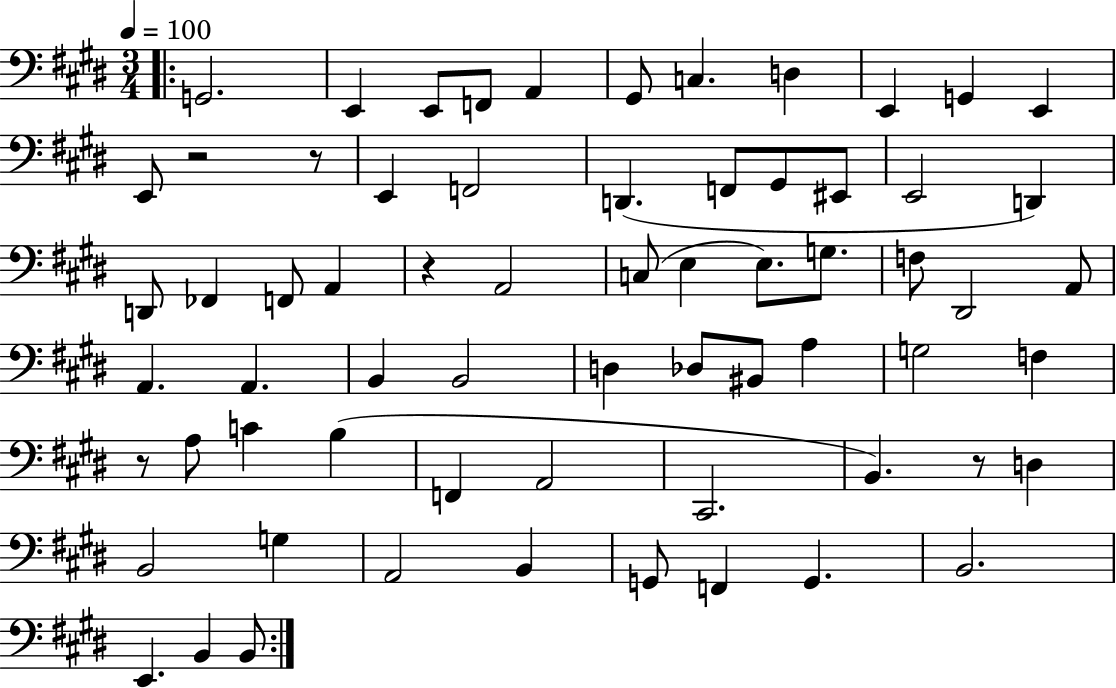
G2/h. E2/q E2/e F2/e A2/q G#2/e C3/q. D3/q E2/q G2/q E2/q E2/e R/h R/e E2/q F2/h D2/q. F2/e G#2/e E#2/e E2/h D2/q D2/e Fb2/q F2/e A2/q R/q A2/h C3/e E3/q E3/e. G3/e. F3/e D#2/h A2/e A2/q. A2/q. B2/q B2/h D3/q Db3/e B#2/e A3/q G3/h F3/q R/e A3/e C4/q B3/q F2/q A2/h C#2/h. B2/q. R/e D3/q B2/h G3/q A2/h B2/q G2/e F2/q G2/q. B2/h. E2/q. B2/q B2/e